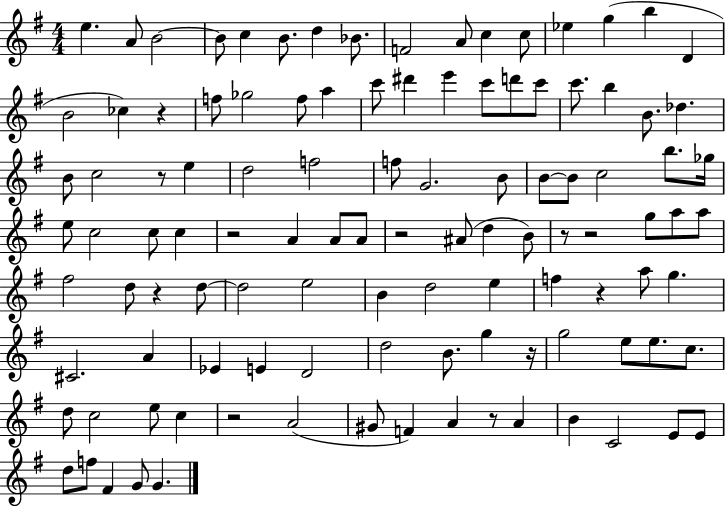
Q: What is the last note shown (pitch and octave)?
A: G4